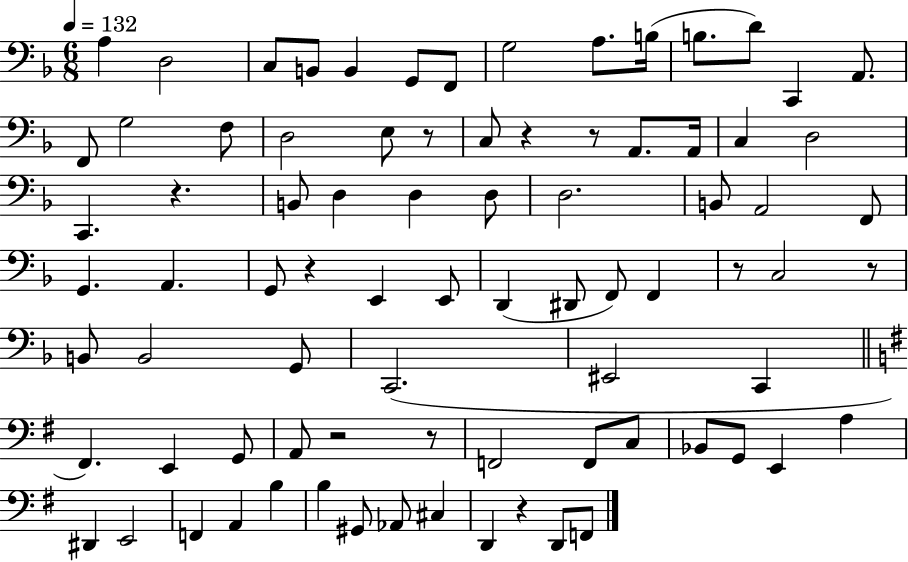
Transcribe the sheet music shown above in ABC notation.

X:1
T:
M:6/8
L:1/8
Q:1/4=132
K:F clef=bass
A,2 D,4 | C, =B,, =B,,2 G,, F,, | G,4 A,3/2 (=B,/2 | =B,3/2 D) C,,2 A,,3/2 |
F,, G,4 F, | D,4 E, z | C, z2 z A,,3/2 A,,/2 | C,2 D,4 |
C,,3 z3 | =B,, D,2 D,2 D, | D,6 | =B,, A,,4 F,, |
G,,3 A,,3 | G,, z2 E,,2 E,, | (D,,2 ^D,, F,,) F,,2 | z C,4 z |
=B,, =B,,4 G,, | (C,,6 | ^E,,4 C,,2 ||
K:G clef=bass
F,,3) E,,2 G,, | A,, z4 z | =F,,4 =F,, C, | _B,, G,, E,,2 A,2 |
^D,,2 E,,4 | =F,,2 A,,2 B,2 | B,2 ^G,, _A,, ^C,2 | D,,2 z2 D,, =F,, |]